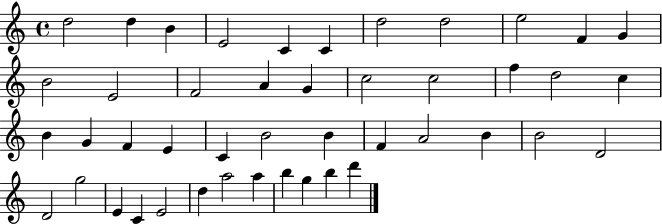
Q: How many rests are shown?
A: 0